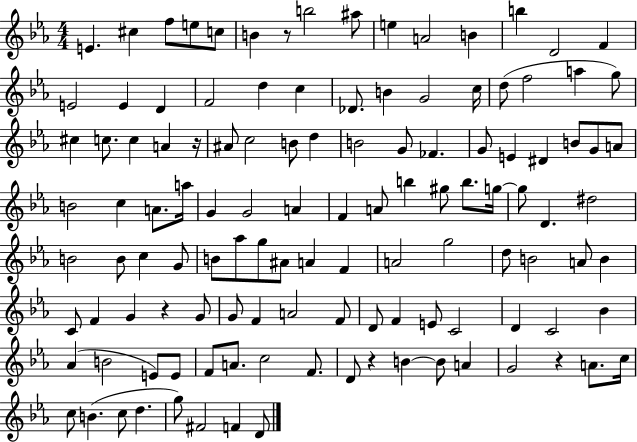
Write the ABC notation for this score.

X:1
T:
M:4/4
L:1/8
K:Eb
=E3 ^c2 f =e =c | =B2 z =b4 ^a | =e2 =A4 =B2 | =b2 D4 F2 |
=E4 =E2 D2 | F4 d2 c2 | _D3/2 =B2 G4 c/2 | (d f4 =a2 g) |
^c2 =c3/2 =c2 =A2 z/2 | ^A c4 =B d2 | =B4 G _F3 | G =E2 ^D2 =B G =A |
=B4 c2 =A3/2 =a/2 | G2 G4 =A2 | F2 =A =b2 ^g =b3/2 =g/2- | g D3 ^d4 |
=B4 =B c2 G | =B a g ^A =A2 F2 | =A4 g4 | d =B4 =A =B2 |
C F2 G2 z2 G | G F2 =A4 F | D F2 =E C4 | D2 C4 B2 |
(A2 =B4 =E) =E | F =A3/2 c4 F3/2 | D z2 =B2- =B =A2 | G4 z2 =A3/2 c/2 |
c (=B3 c d3 | g) ^F4 =F2 D |]